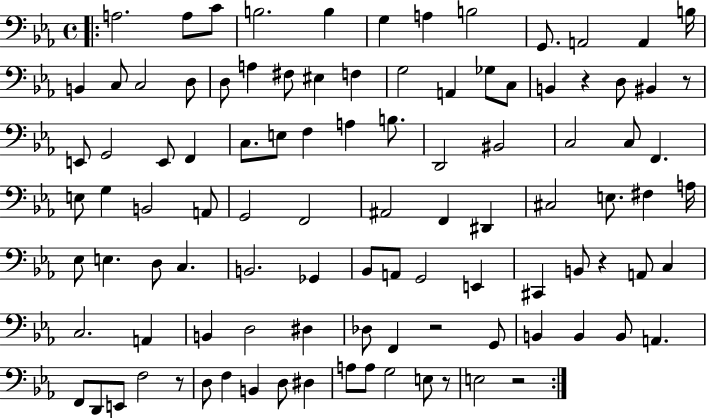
X:1
T:
M:C
L:1/8
K:Eb clef=bass
|: =A,6 =A, C | =B,6 =B,2 | G,2 =A,2 =B,4 | G,,3/2 =A,,4 =A,,2 =B,/2 |
=B,,2 C, C,4 D, | D, =A,2 ^F, ^E,2 =F,2 | G,4 =A,,2 _G, C, | =B,,2 z2 D, ^B,,2 z |
=E,, G,,4 =E,, F,,2 | C,3/2 =E, F,2 =A,2 =B,3/2 | D,,4 ^B,,4 | C,4 C, F,,3 |
=E, G,2 =B,,4 =A,, | G,,4 F,,4 | ^A,,4 F,,2 ^D,,2 | ^C,4 =E,3/2 ^F,2 =A,/2 |
E, =E,3 D, C,3 | =B,,6 _G,,2 | B,, =A,, G,,4 =E,,2 | ^C,,2 =B,, z2 =A,, =C,2 |
C,6 =A,,2 | =B,,2 D,4 ^D,2 | _D, F,,2 z4 G,, | =B,,2 =B,,2 =B,, =A,,3 |
F,, D,, =E,, F,4 z | D, F,2 =B,,2 D, ^D,2 | =A, =A, G,4 =E, z | =E,4 z4 :|